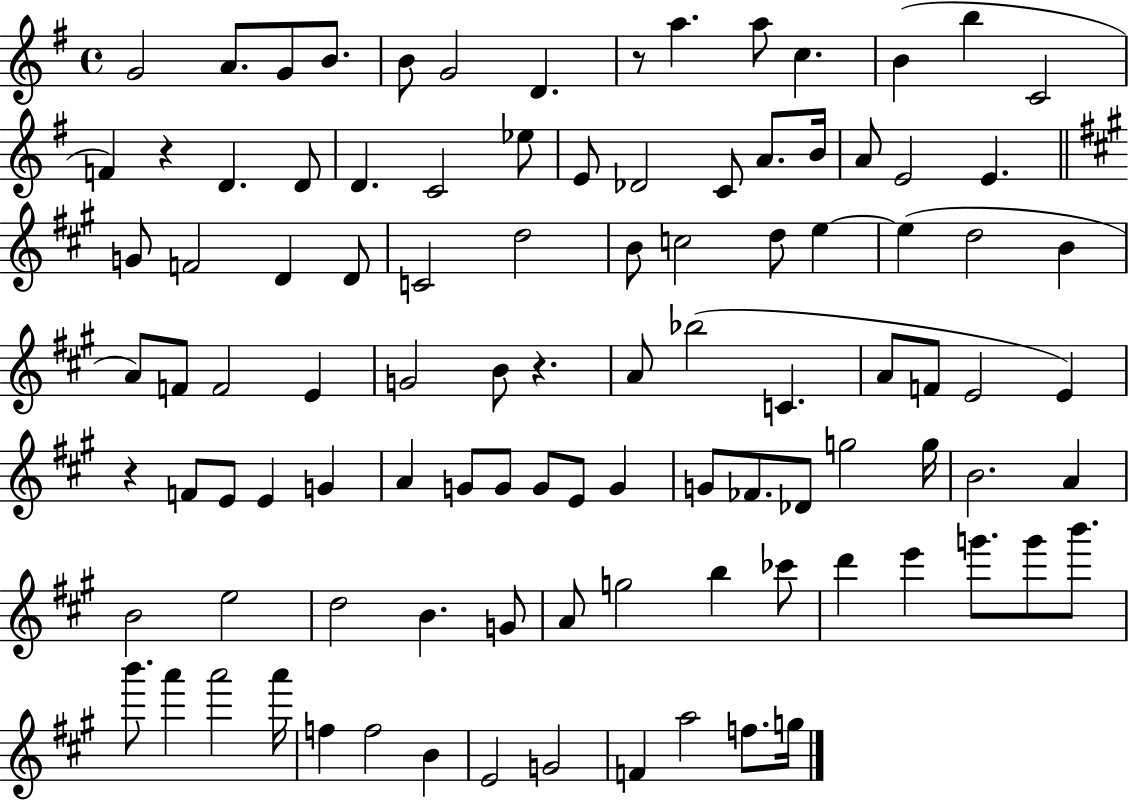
G4/h A4/e. G4/e B4/e. B4/e G4/h D4/q. R/e A5/q. A5/e C5/q. B4/q B5/q C4/h F4/q R/q D4/q. D4/e D4/q. C4/h Eb5/e E4/e Db4/h C4/e A4/e. B4/s A4/e E4/h E4/q. G4/e F4/h D4/q D4/e C4/h D5/h B4/e C5/h D5/e E5/q E5/q D5/h B4/q A4/e F4/e F4/h E4/q G4/h B4/e R/q. A4/e Bb5/h C4/q. A4/e F4/e E4/h E4/q R/q F4/e E4/e E4/q G4/q A4/q G4/e G4/e G4/e E4/e G4/q G4/e Fb4/e. Db4/e G5/h G5/s B4/h. A4/q B4/h E5/h D5/h B4/q. G4/e A4/e G5/h B5/q Cb6/e D6/q E6/q G6/e. G6/e B6/e. B6/e. A6/q A6/h A6/s F5/q F5/h B4/q E4/h G4/h F4/q A5/h F5/e. G5/s